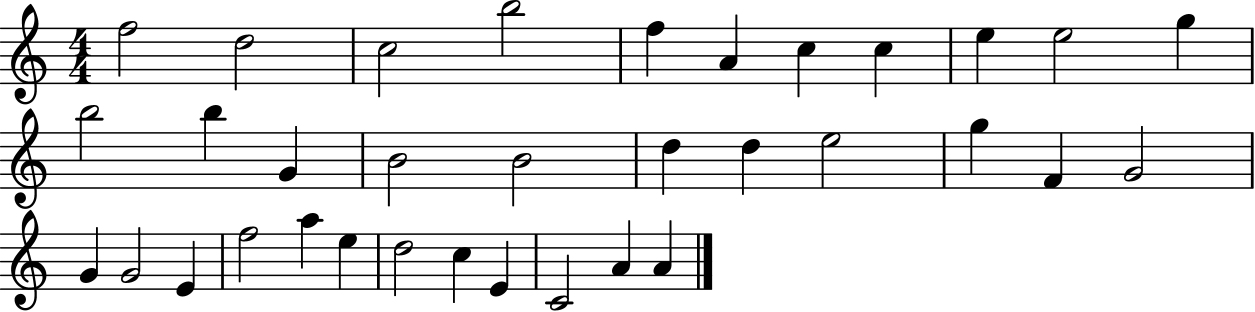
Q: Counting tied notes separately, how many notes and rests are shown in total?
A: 34